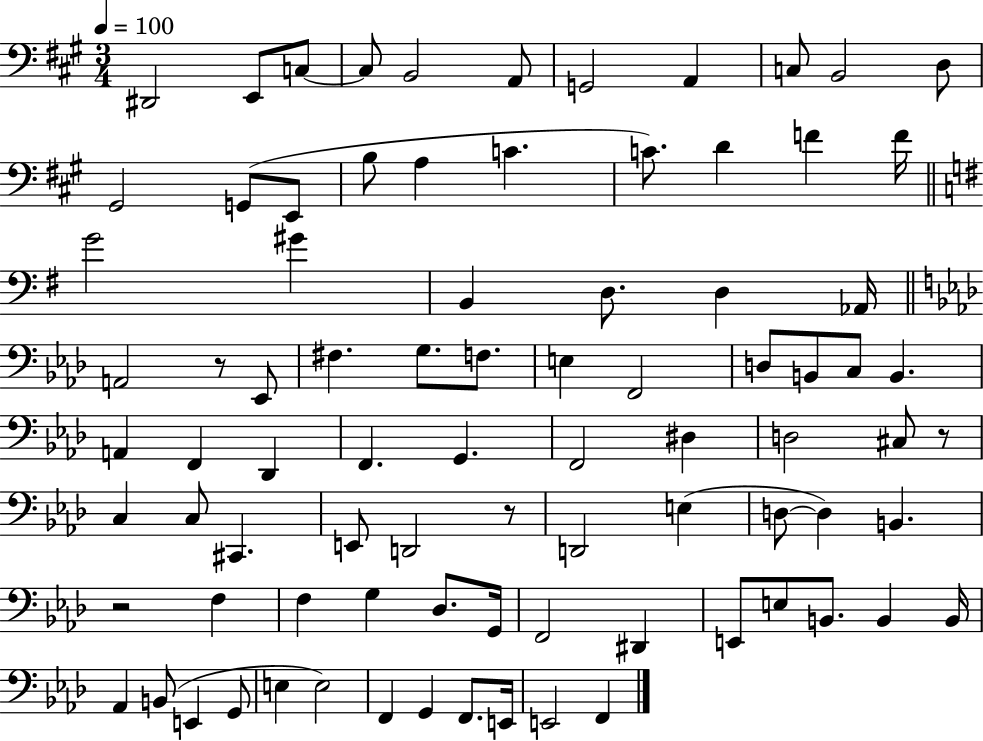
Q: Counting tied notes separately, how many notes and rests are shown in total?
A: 85